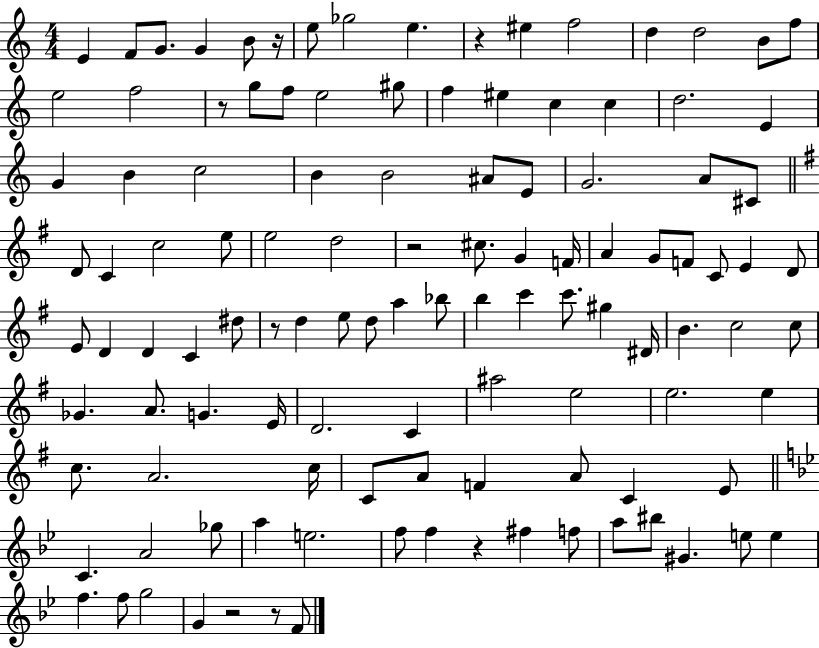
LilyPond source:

{
  \clef treble
  \numericTimeSignature
  \time 4/4
  \key c \major
  e'4 f'8 g'8. g'4 b'8 r16 | e''8 ges''2 e''4. | r4 eis''4 f''2 | d''4 d''2 b'8 f''8 | \break e''2 f''2 | r8 g''8 f''8 e''2 gis''8 | f''4 eis''4 c''4 c''4 | d''2. e'4 | \break g'4 b'4 c''2 | b'4 b'2 ais'8 e'8 | g'2. a'8 cis'8 | \bar "||" \break \key g \major d'8 c'4 c''2 e''8 | e''2 d''2 | r2 cis''8. g'4 f'16 | a'4 g'8 f'8 c'8 e'4 d'8 | \break e'8 d'4 d'4 c'4 dis''8 | r8 d''4 e''8 d''8 a''4 bes''8 | b''4 c'''4 c'''8. gis''4 dis'16 | b'4. c''2 c''8 | \break ges'4. a'8. g'4. e'16 | d'2. c'4 | ais''2 e''2 | e''2. e''4 | \break c''8. a'2. c''16 | c'8 a'8 f'4 a'8 c'4 e'8 | \bar "||" \break \key g \minor c'4. a'2 ges''8 | a''4 e''2. | f''8 f''4 r4 fis''4 f''8 | a''8 bis''8 gis'4. e''8 e''4 | \break f''4. f''8 g''2 | g'4 r2 r8 f'8 | \bar "|."
}